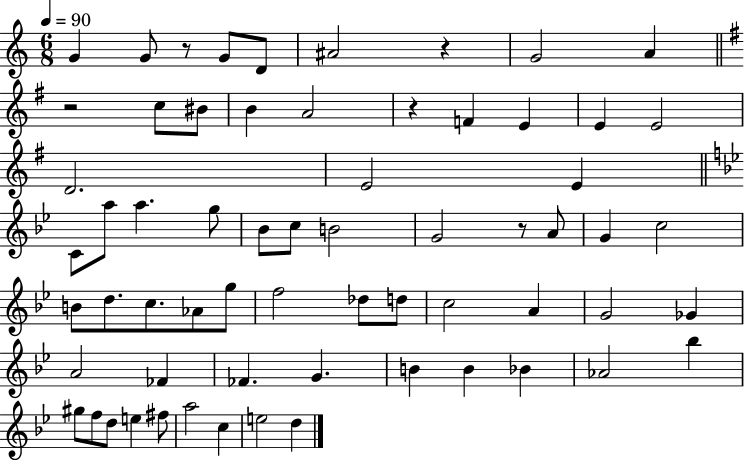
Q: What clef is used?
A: treble